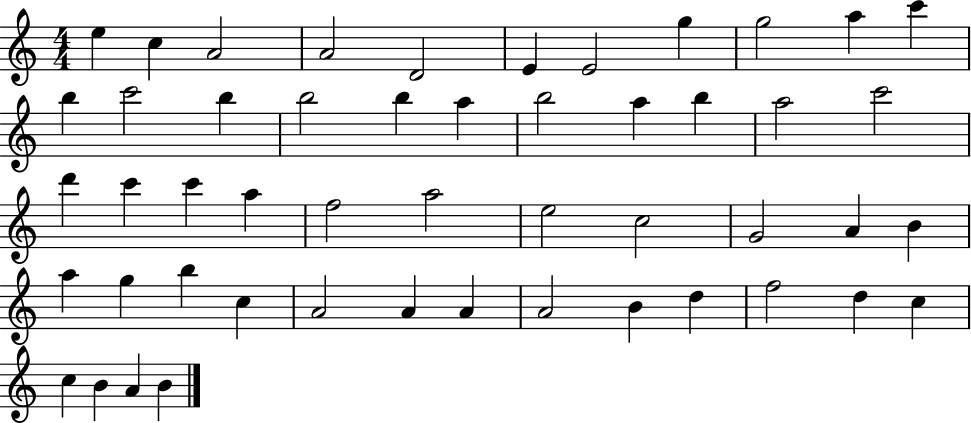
{
  \clef treble
  \numericTimeSignature
  \time 4/4
  \key c \major
  e''4 c''4 a'2 | a'2 d'2 | e'4 e'2 g''4 | g''2 a''4 c'''4 | \break b''4 c'''2 b''4 | b''2 b''4 a''4 | b''2 a''4 b''4 | a''2 c'''2 | \break d'''4 c'''4 c'''4 a''4 | f''2 a''2 | e''2 c''2 | g'2 a'4 b'4 | \break a''4 g''4 b''4 c''4 | a'2 a'4 a'4 | a'2 b'4 d''4 | f''2 d''4 c''4 | \break c''4 b'4 a'4 b'4 | \bar "|."
}